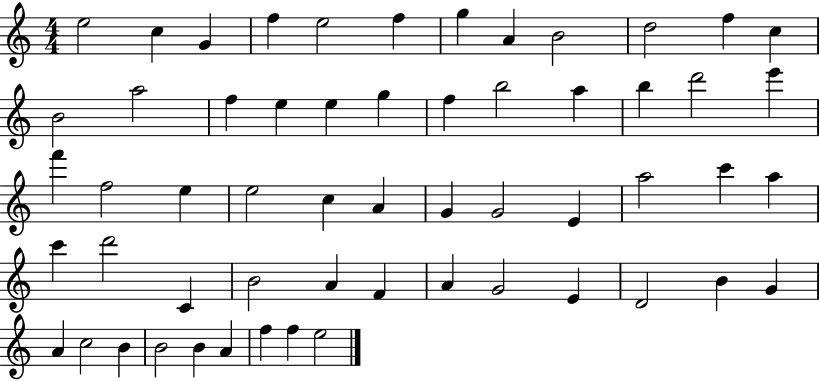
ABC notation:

X:1
T:
M:4/4
L:1/8
K:C
e4 c2 G2 | f2 e4 f2 | g2 A2 B4 | d4 f2 c2 |
B4 a4 | f2 e2 e2 g2 | f2 b4 a2 | b2 d'4 e'2 |
f'2 f4 e2 | e4 c2 A2 | G2 G4 E2 | a4 c'2 a2 |
c'2 d'4 C2 | B4 A2 F2 | A2 G4 E2 | D4 B2 G2 |
A2 c4 B2 | B4 B2 A2 | f2 f2 e4 |]